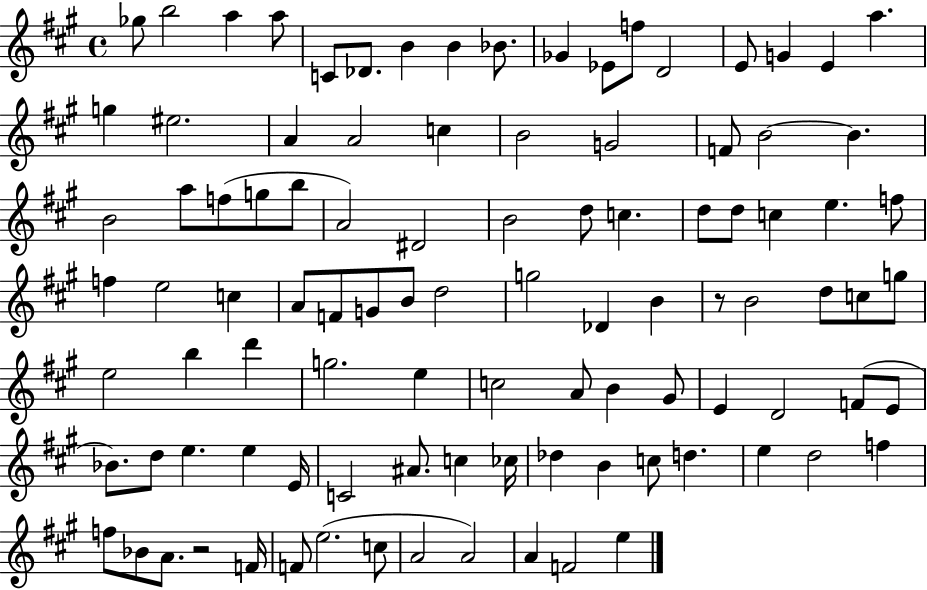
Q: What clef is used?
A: treble